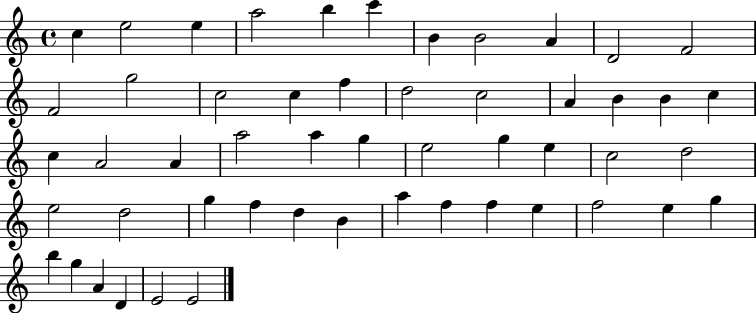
{
  \clef treble
  \time 4/4
  \defaultTimeSignature
  \key c \major
  c''4 e''2 e''4 | a''2 b''4 c'''4 | b'4 b'2 a'4 | d'2 f'2 | \break f'2 g''2 | c''2 c''4 f''4 | d''2 c''2 | a'4 b'4 b'4 c''4 | \break c''4 a'2 a'4 | a''2 a''4 g''4 | e''2 g''4 e''4 | c''2 d''2 | \break e''2 d''2 | g''4 f''4 d''4 b'4 | a''4 f''4 f''4 e''4 | f''2 e''4 g''4 | \break b''4 g''4 a'4 d'4 | e'2 e'2 | \bar "|."
}